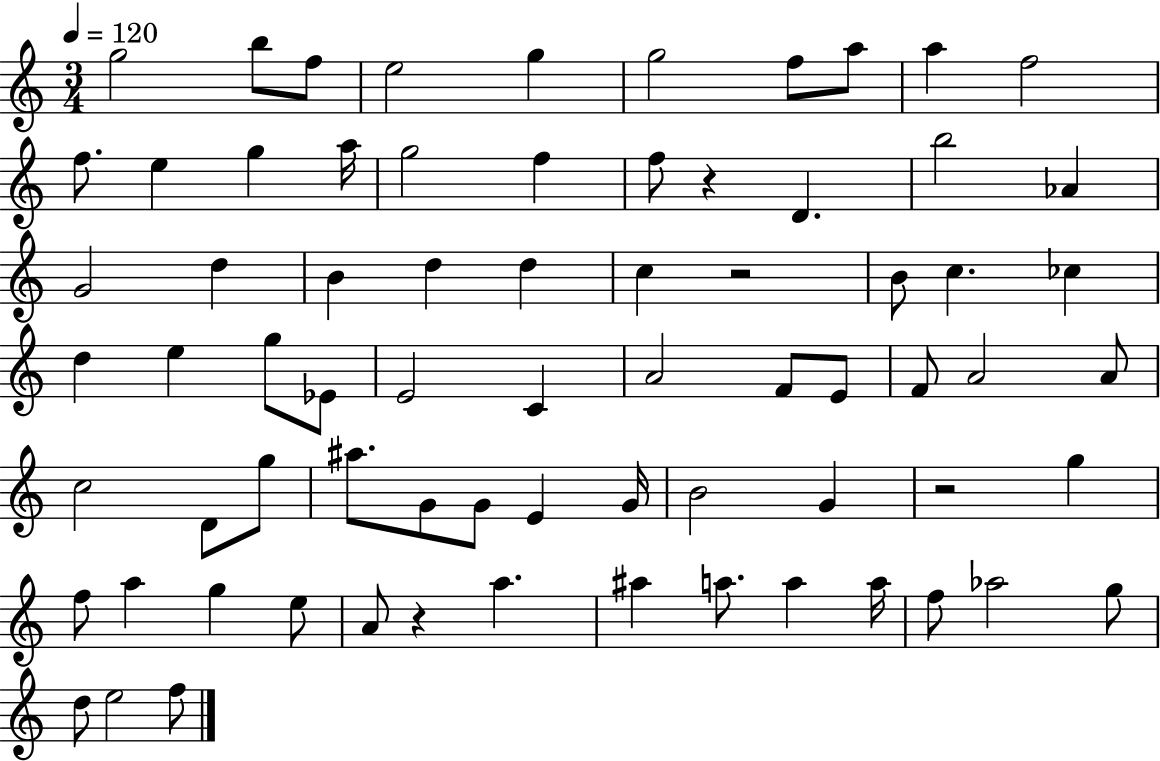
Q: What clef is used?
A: treble